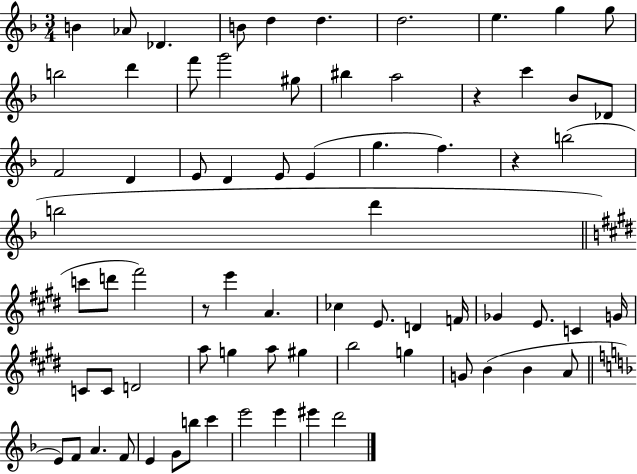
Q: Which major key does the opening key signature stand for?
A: F major